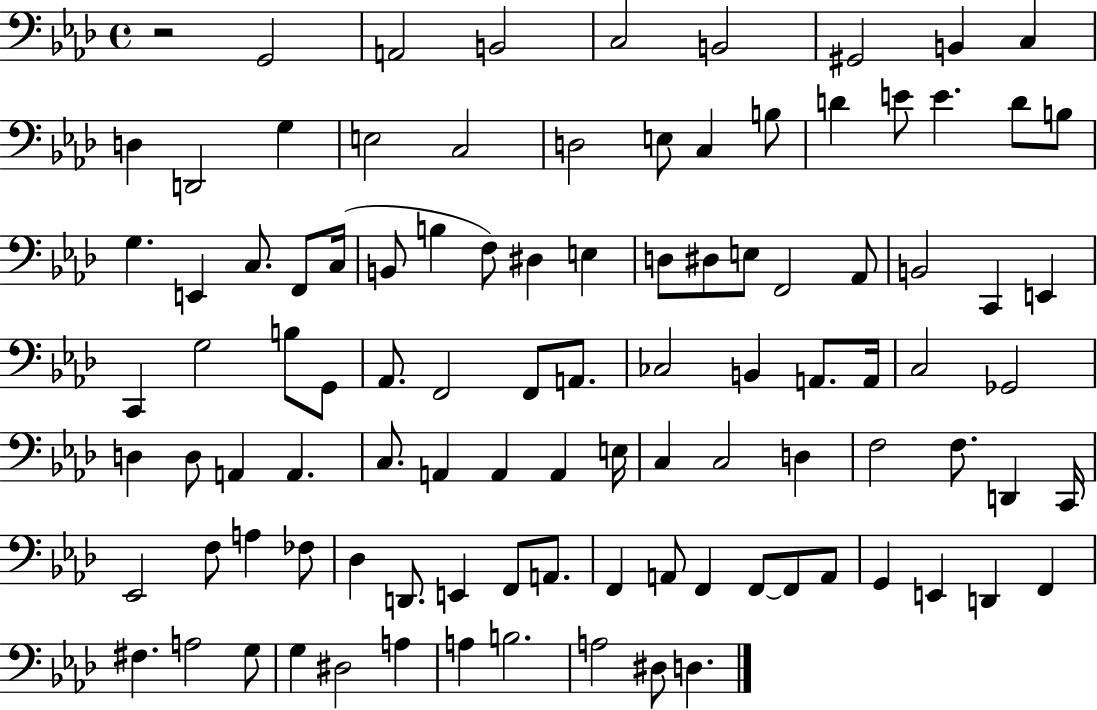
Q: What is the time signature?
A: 4/4